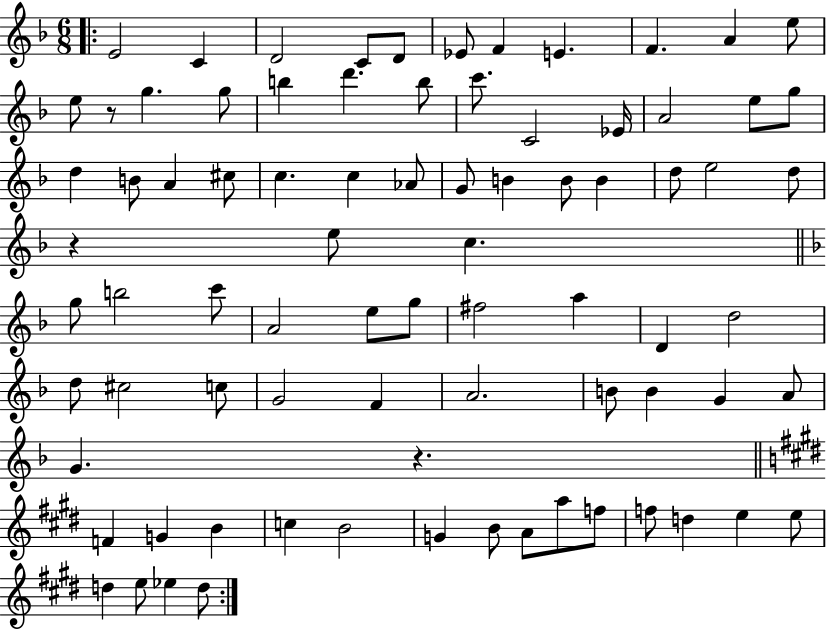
E4/h C4/q D4/h C4/e D4/e Eb4/e F4/q E4/q. F4/q. A4/q E5/e E5/e R/e G5/q. G5/e B5/q D6/q. B5/e C6/e. C4/h Eb4/s A4/h E5/e G5/e D5/q B4/e A4/q C#5/e C5/q. C5/q Ab4/e G4/e B4/q B4/e B4/q D5/e E5/h D5/e R/q E5/e C5/q. G5/e B5/h C6/e A4/h E5/e G5/e F#5/h A5/q D4/q D5/h D5/e C#5/h C5/e G4/h F4/q A4/h. B4/e B4/q G4/q A4/e G4/q. R/q. F4/q G4/q B4/q C5/q B4/h G4/q B4/e A4/e A5/e F5/e F5/e D5/q E5/q E5/e D5/q E5/e Eb5/q D5/e